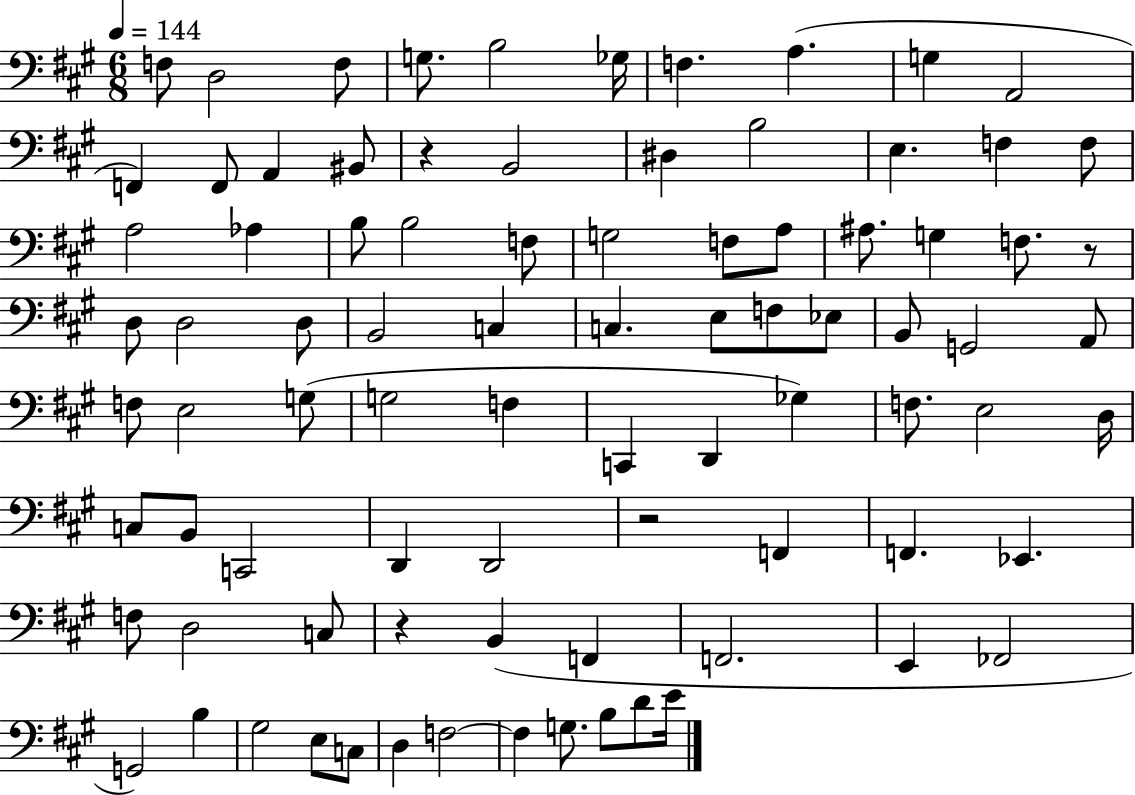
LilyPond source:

{
  \clef bass
  \numericTimeSignature
  \time 6/8
  \key a \major
  \tempo 4 = 144
  f8 d2 f8 | g8. b2 ges16 | f4. a4.( | g4 a,2 | \break f,4) f,8 a,4 bis,8 | r4 b,2 | dis4 b2 | e4. f4 f8 | \break a2 aes4 | b8 b2 f8 | g2 f8 a8 | ais8. g4 f8. r8 | \break d8 d2 d8 | b,2 c4 | c4. e8 f8 ees8 | b,8 g,2 a,8 | \break f8 e2 g8( | g2 f4 | c,4 d,4 ges4) | f8. e2 d16 | \break c8 b,8 c,2 | d,4 d,2 | r2 f,4 | f,4. ees,4. | \break f8 d2 c8 | r4 b,4( f,4 | f,2. | e,4 fes,2 | \break g,2) b4 | gis2 e8 c8 | d4 f2~ | f4 g8. b8 d'8 e'16 | \break \bar "|."
}